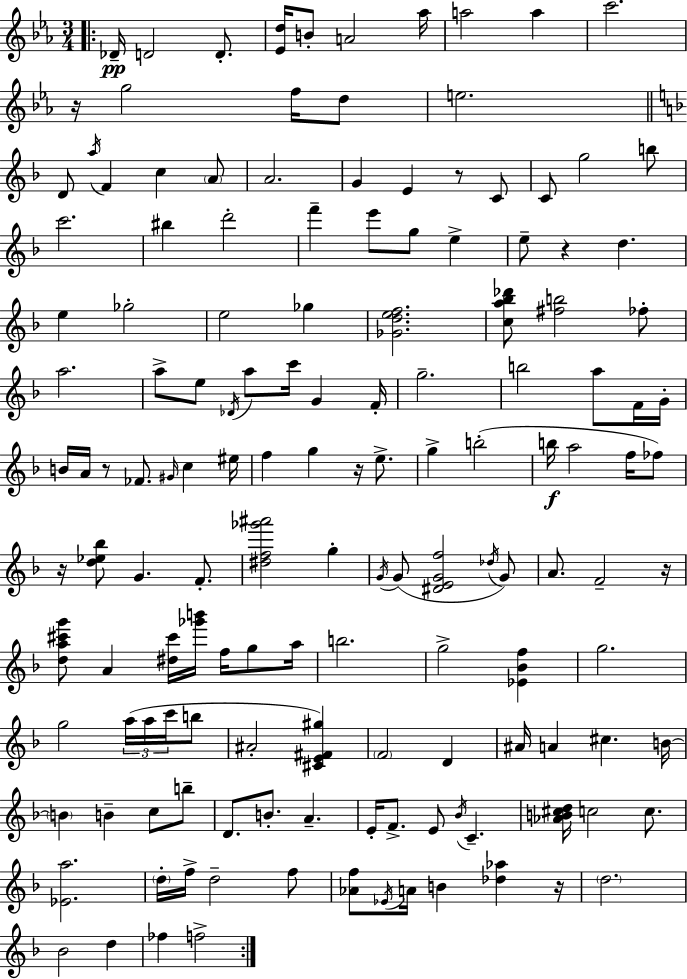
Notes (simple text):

Db4/s D4/h D4/e. [Eb4,D5]/s B4/e A4/h Ab5/s A5/h A5/q C6/h. R/s G5/h F5/s D5/e E5/h. D4/e {A5/s} F4/q C5/q A4/e A4/h. G4/q E4/q R/e C4/e C4/e G5/h B5/e C6/h. B#5/q D6/h F6/q E6/e G5/e E5/q E5/e R/q D5/q. E5/q Gb5/h E5/h Gb5/q [Gb4,D5,E5,F5]/h. [C5,A5,Bb5,Db6]/e [F#5,B5]/h Fb5/e A5/h. A5/e E5/e {Db4/s} A5/e C6/s G4/q F4/s G5/h. B5/h A5/e F4/s G4/s B4/s A4/s R/e Fb4/e. {G#4/s} C5/q E#5/s F5/q G5/q R/s E5/e. G5/q B5/h B5/s A5/h F5/s Fb5/e R/s [D5,Eb5,Bb5]/e G4/q. F4/e. [D#5,F5,Gb6,A#6]/h G5/q {G4/s} G4/e [D#4,E4,G4,F5]/h {Db5/s} G4/e A4/e. F4/h R/s [D5,A5,C#6,G6]/e A4/q [D#5,C#6]/s [Gb6,B6]/s F5/s G5/e A5/s B5/h. G5/h [Eb4,Bb4,F5]/q G5/h. G5/h 3(A5/s A5/s C6/s) B5/e A#4/h [C#4,E4,F#4,G#5]/q F4/h D4/q A#4/s A4/q C#5/q. B4/s B4/q B4/q C5/e B5/e D4/e. B4/e. A4/q. E4/s F4/e. E4/e {Bb4/s} C4/q. [Ab4,B4,C#5,D5]/s C5/h C5/e. [Eb4,A5]/h. D5/s F5/s D5/h F5/e [Ab4,F5]/e {Eb4/s} A4/s B4/q [Db5,Ab5]/q R/s D5/h. Bb4/h D5/q Fb5/q F5/h